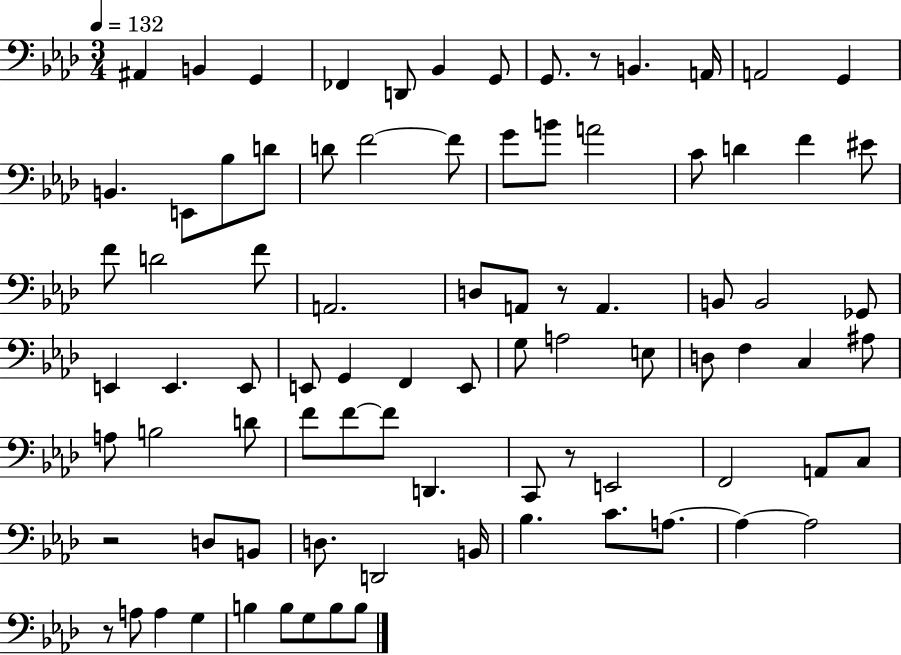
X:1
T:
M:3/4
L:1/8
Q:1/4=132
K:Ab clef=bass
^A,,2 =B,,2 G,,2 | _F,,2 =D,, B,,2 G,, | G,,3/2 z =B,,3 =A,,/2 | =A,,4 G,,2 |
=B,,3 =E,, _B, =D | =D F4- F | G =B =A4 | C =D2 F2 ^E |
F =D4 F | =A,,6 | =D, =A,, z =A,,3 | =B,, =B,,4 _G,, |
=E,,2 =E,,3 =E,, | =E,, G,,2 F,,2 =E,, | G, =A,4 =E, | =D, F,2 C,2 ^A, |
=A, =B,4 =D | F F- F =D,,3 | C,, z =E,,4 | F,,4 =A,, C, |
z4 =D, =B,, | =D,3/2 =D,,4 =B,,/2 | B,3 C3/2 =A,3/2- | =A,2- =A,4 |
z =A, =A,2 G,2 | =B,2 =B, G, =B, =B, |]